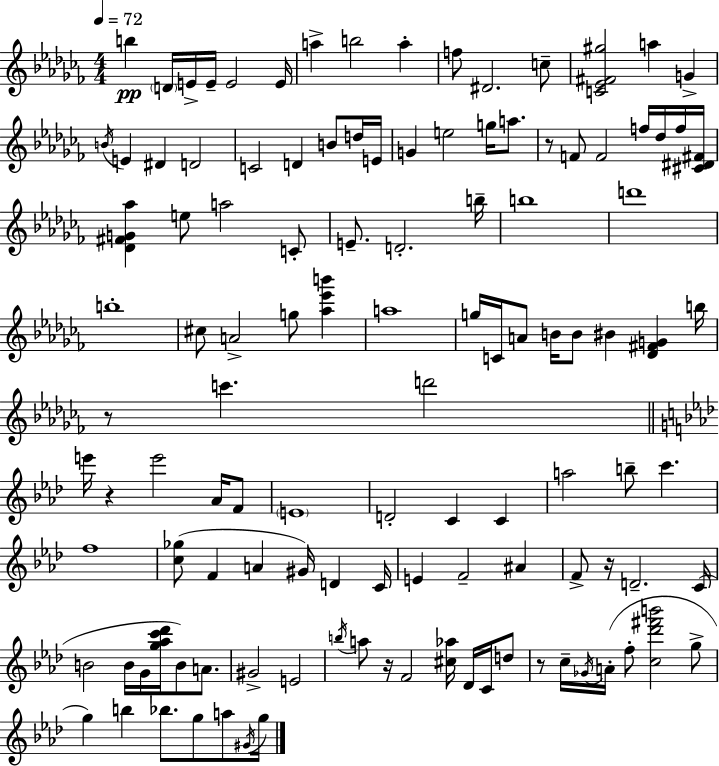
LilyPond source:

{
  \clef treble
  \numericTimeSignature
  \time 4/4
  \key aes \minor
  \tempo 4 = 72
  b''4\pp \parenthesize d'16 e'16-> e'16-- e'2 e'16 | a''4-> b''2 a''4-. | f''8 dis'2. c''8-- | <c' ees' fis' gis''>2 a''4 g'4-> | \break \acciaccatura { b'16 } e'4 dis'4 d'2 | c'2 d'4 b'8 d''16 e'16 | g'4 e''2 g''16 a''8. | r8 f'8 f'2 f''16 des''16 f''16 <cis' dis' fis'>16 | \break <des' fis' g' aes''>4 e''8 a''2 c'8-. | e'8.-- d'2.-. b''16-- | b''1 | d'''1 | \break b''1-. | cis''8 a'2-> g''8 <aes'' ees''' b'''>4 | a''1 | g''16 c'16 a'8 b'16 b'8 bis'4 <des' fis' g'>4 b''16 | \break r8 c'''4. d'''2 | \bar "||" \break \key aes \major e'''16 r4 e'''2 aes'16 f'8 | \parenthesize e'1 | d'2-. c'4 c'4 | a''2 b''8-- c'''4. | \break f''1 | <c'' ges''>8( f'4 a'4 gis'16) d'4 c'16 | e'4 f'2-- ais'4 | f'8-> r16 d'2.-- c'16( | \break b'2 b'16 g'16 <g'' aes'' c''' des'''>16 b'8) a'8. | gis'2-> e'2 | \acciaccatura { b''16 } a''8 r16 f'2 <cis'' aes''>16 des'16 c'16 d''8 | r8 c''16-- \acciaccatura { ges'16 }( a'16-. f''8-. <c'' des''' fis''' b'''>2 g''8-> | \break g''4) b''4 bes''8. g''8 a''8 \acciaccatura { gis'16 } g''16 | \bar "|."
}